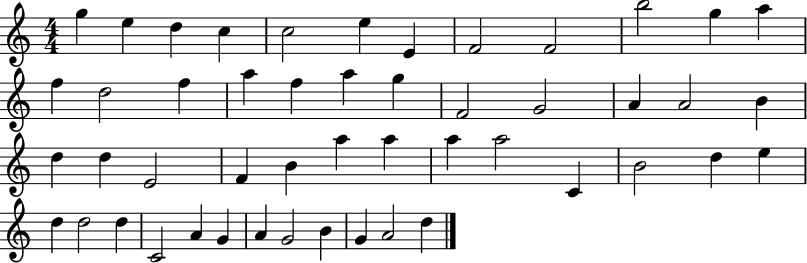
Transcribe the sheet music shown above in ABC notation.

X:1
T:
M:4/4
L:1/8
K:C
g2 e2 d2 c2 | c4 e2 E2 | F4 F4 | b4 g2 a2 |
f2 d4 f2 | a2 f2 a2 g2 | F4 G4 | A2 A4 B2 |
d2 d2 E4 | F2 B2 a2 a2 | a2 a4 C2 | B4 d2 e2 |
d2 d4 d2 | C4 A2 G2 | A2 G4 B2 | G2 A4 d2 |]